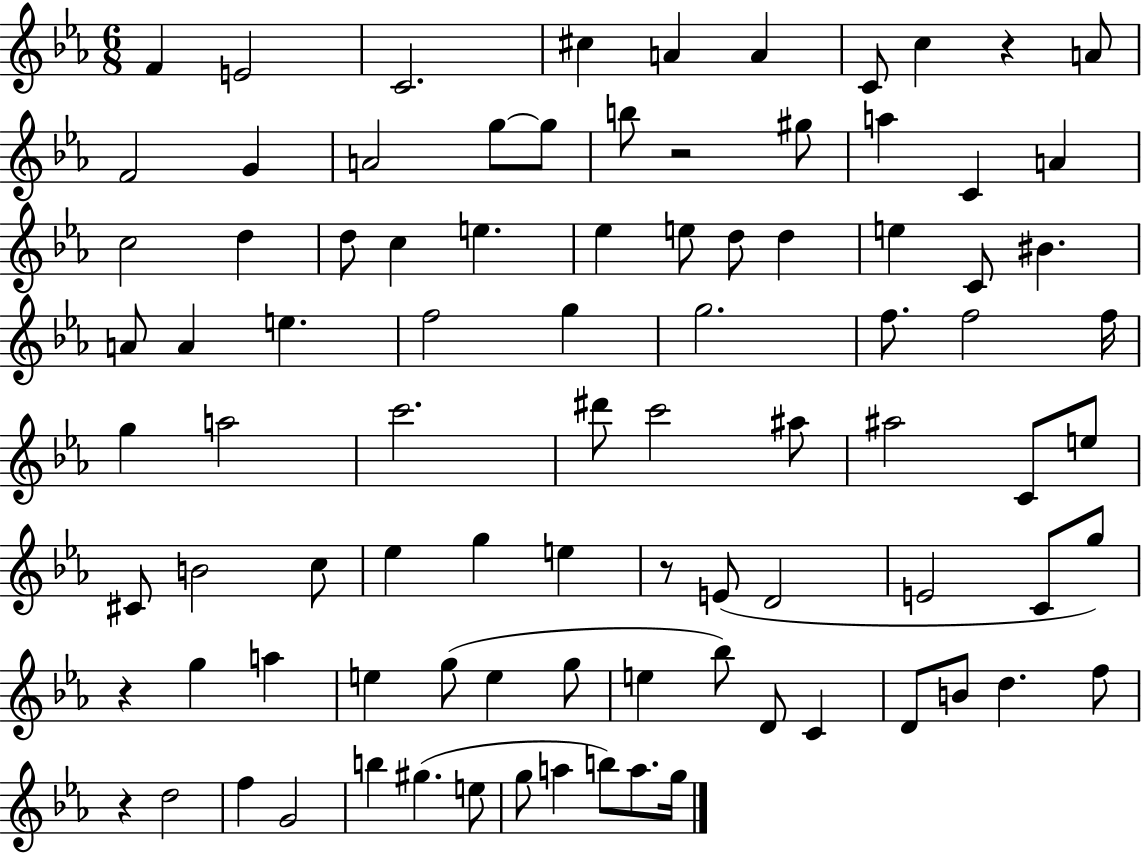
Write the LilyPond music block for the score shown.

{
  \clef treble
  \numericTimeSignature
  \time 6/8
  \key ees \major
  f'4 e'2 | c'2. | cis''4 a'4 a'4 | c'8 c''4 r4 a'8 | \break f'2 g'4 | a'2 g''8~ g''8 | b''8 r2 gis''8 | a''4 c'4 a'4 | \break c''2 d''4 | d''8 c''4 e''4. | ees''4 e''8 d''8 d''4 | e''4 c'8 bis'4. | \break a'8 a'4 e''4. | f''2 g''4 | g''2. | f''8. f''2 f''16 | \break g''4 a''2 | c'''2. | dis'''8 c'''2 ais''8 | ais''2 c'8 e''8 | \break cis'8 b'2 c''8 | ees''4 g''4 e''4 | r8 e'8( d'2 | e'2 c'8 g''8) | \break r4 g''4 a''4 | e''4 g''8( e''4 g''8 | e''4 bes''8) d'8 c'4 | d'8 b'8 d''4. f''8 | \break r4 d''2 | f''4 g'2 | b''4 gis''4.( e''8 | g''8 a''4 b''8) a''8. g''16 | \break \bar "|."
}